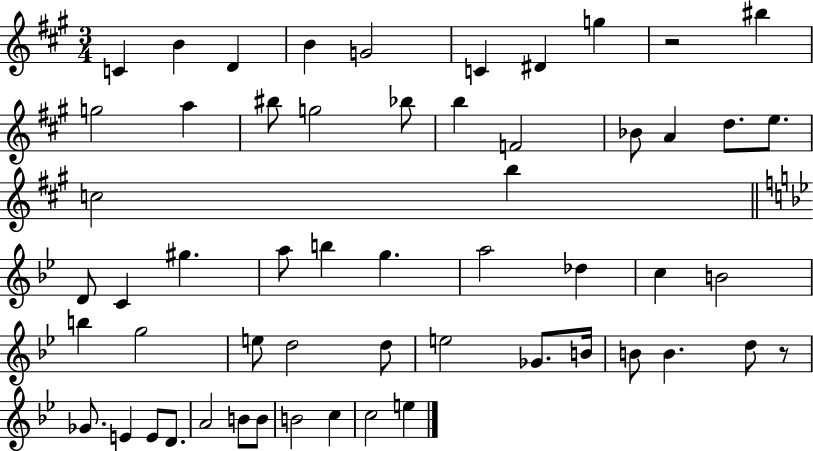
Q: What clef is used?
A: treble